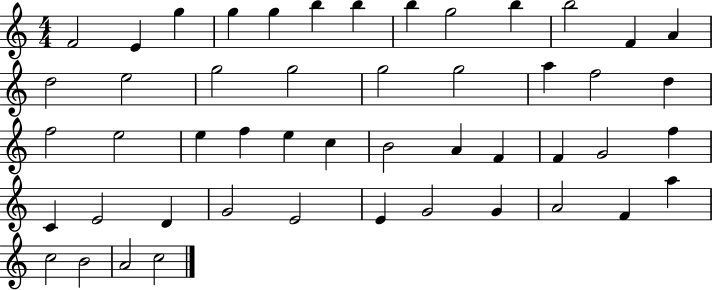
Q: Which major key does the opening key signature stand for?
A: C major